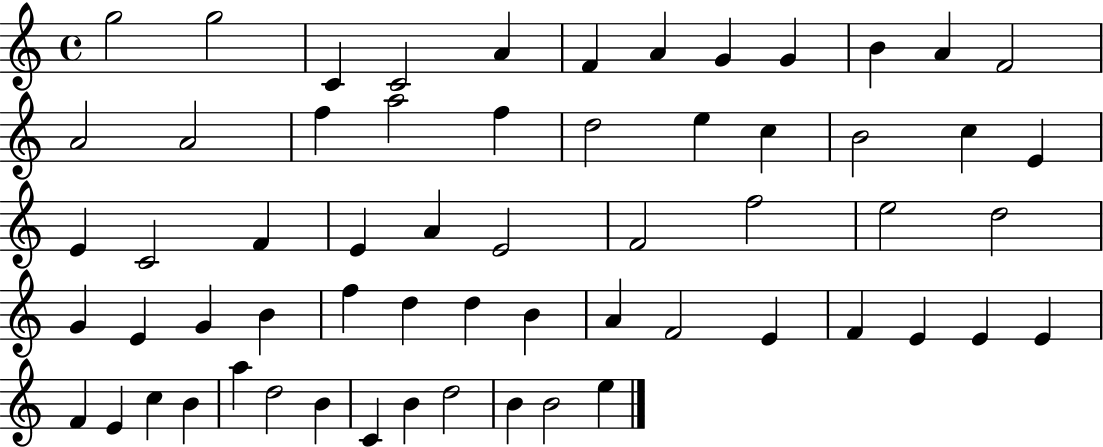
G5/h G5/h C4/q C4/h A4/q F4/q A4/q G4/q G4/q B4/q A4/q F4/h A4/h A4/h F5/q A5/h F5/q D5/h E5/q C5/q B4/h C5/q E4/q E4/q C4/h F4/q E4/q A4/q E4/h F4/h F5/h E5/h D5/h G4/q E4/q G4/q B4/q F5/q D5/q D5/q B4/q A4/q F4/h E4/q F4/q E4/q E4/q E4/q F4/q E4/q C5/q B4/q A5/q D5/h B4/q C4/q B4/q D5/h B4/q B4/h E5/q